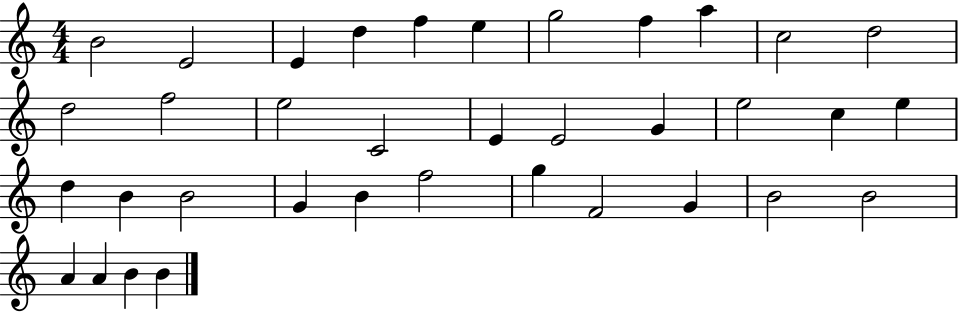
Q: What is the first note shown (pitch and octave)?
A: B4